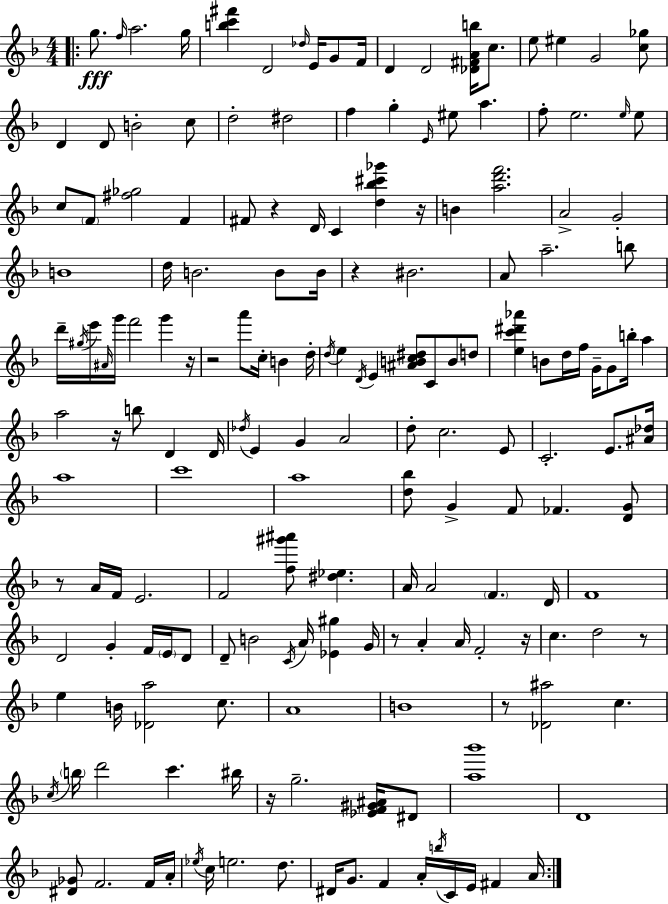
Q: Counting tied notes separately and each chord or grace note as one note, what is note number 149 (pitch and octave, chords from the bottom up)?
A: [D#4,Gb4]